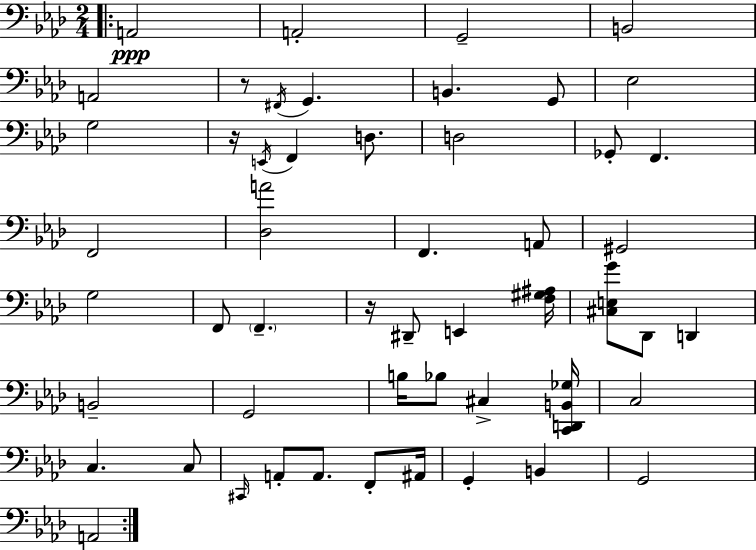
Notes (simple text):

A2/h A2/h G2/h B2/h A2/h R/e {F#2/s} G2/q. B2/q. G2/e Eb3/h G3/h R/s {E2/s} F2/q D3/e. D3/h Gb2/e F2/q. F2/h [Db3,A4]/h F2/q. A2/e G#2/h G3/h F2/e F2/q. R/s D#2/e E2/q [F3,G#3,A#3]/s [C#3,E3,G4]/e Db2/e D2/q B2/h G2/h B3/s Bb3/e C#3/q [C2,D2,B2,Gb3]/s C3/h C3/q. C3/e {C#2/s} A2/e A2/e. F2/e A#2/s G2/q B2/q G2/h A2/h